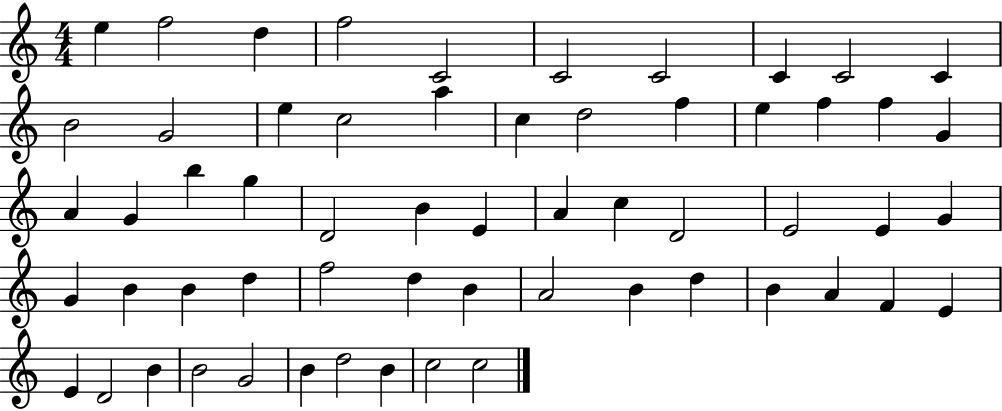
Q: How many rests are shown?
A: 0